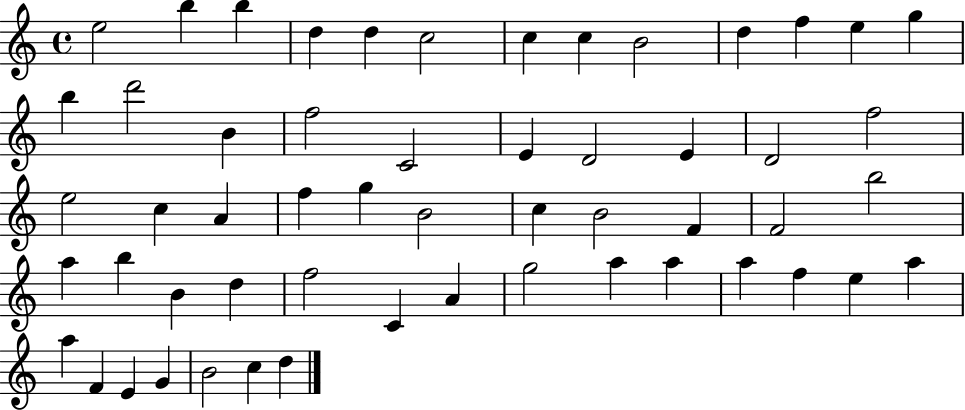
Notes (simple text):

E5/h B5/q B5/q D5/q D5/q C5/h C5/q C5/q B4/h D5/q F5/q E5/q G5/q B5/q D6/h B4/q F5/h C4/h E4/q D4/h E4/q D4/h F5/h E5/h C5/q A4/q F5/q G5/q B4/h C5/q B4/h F4/q F4/h B5/h A5/q B5/q B4/q D5/q F5/h C4/q A4/q G5/h A5/q A5/q A5/q F5/q E5/q A5/q A5/q F4/q E4/q G4/q B4/h C5/q D5/q